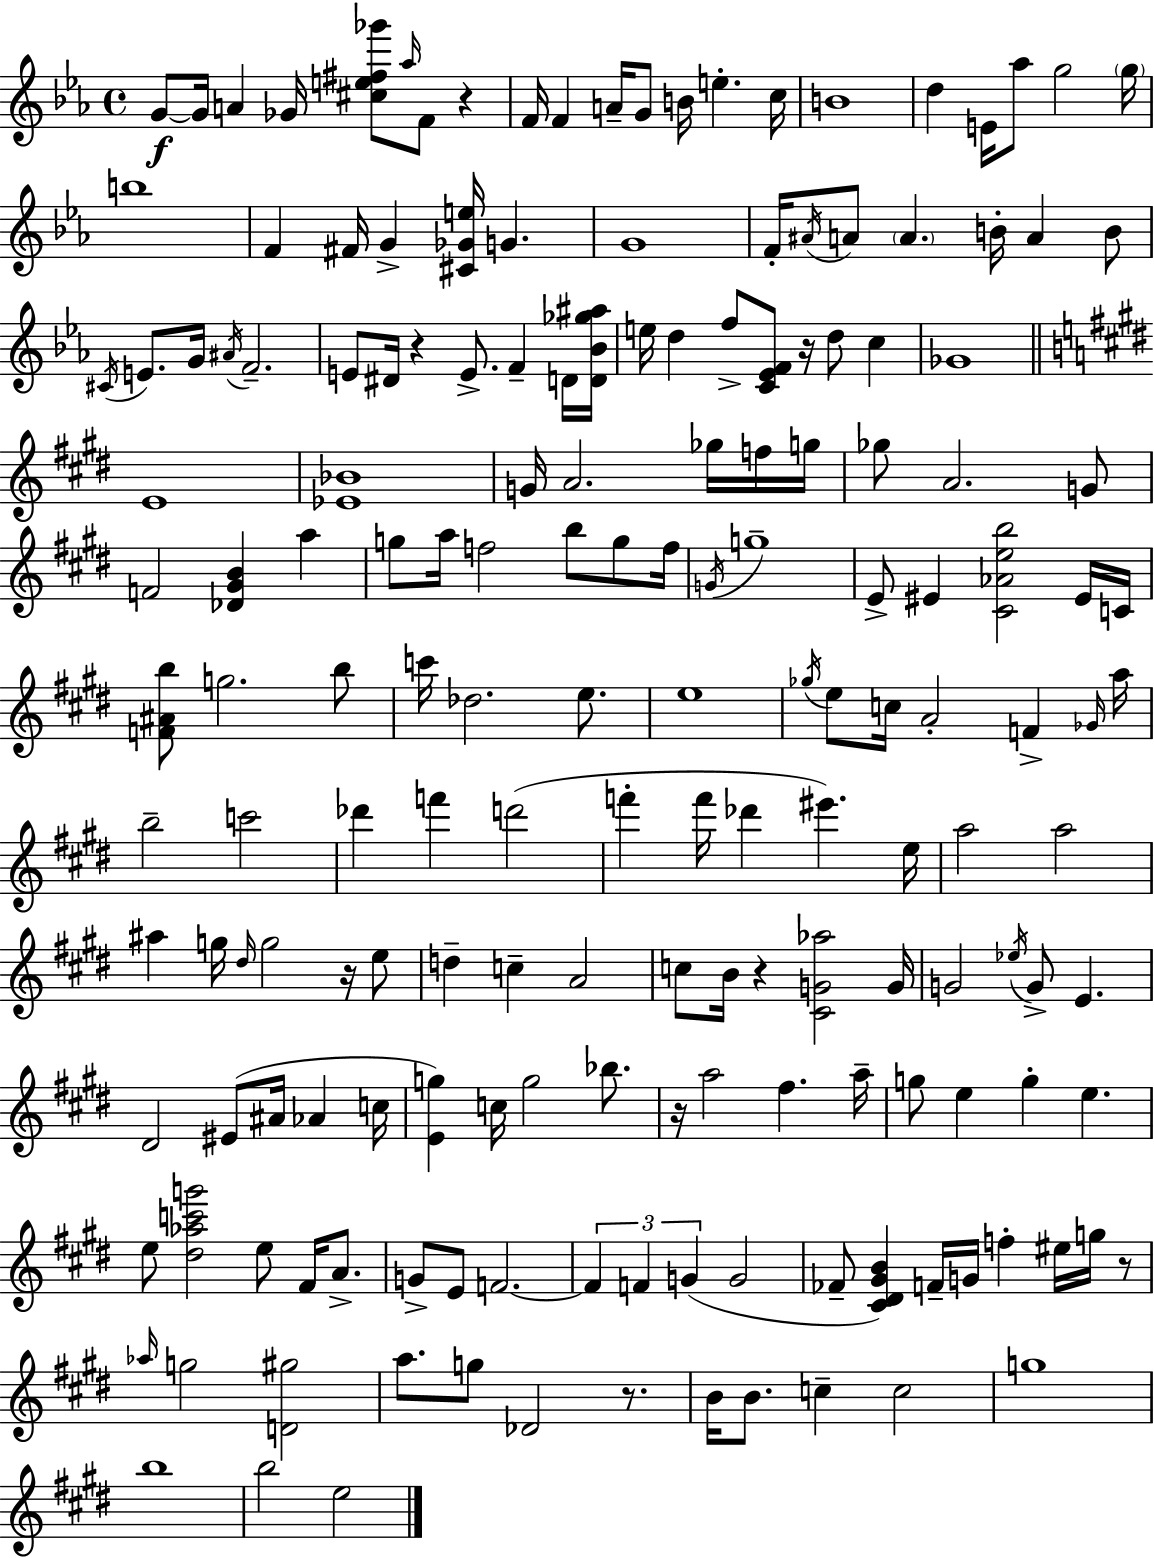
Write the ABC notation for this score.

X:1
T:
M:C
L:1/8
K:Cm
!f!G- G/2 =A2 _G/2 [^c=e^f_g'] {_a/2} =F z2 | F/2 F2 !tenuto!=A/2 G =B/2 .=e3 c/2 | =B8 | d2 =E/2 a g4 g/2 |
=b8 | F2 ^F/2 !accent!G2 [^C_G=e]/2 =G3 | G8 | .F/2 {/^A/2} =A =A3 .=B/2 =A2 =B |
{/^C/2} =E3/2 G/2 {/^A/2} !tenuto!F6 | =E ^D/2 z2 !accent!=E3/2 !tenuto!F2 =D/2 [=DB_g^a]/2 | =e/2 d2 !accent!f [C_EF] z/2 d c2 | _G8 ||
K:E
E8 | [_E_B]8 | =G/2 A6 _g/2 =f/2 =g/2 | _g A6 =G |
=F4 [_DGB]2 a2 | =g a/2 =f4 b =g =f/2 | {/=G/2} !tenuto!=g8 | !accent!E ^E2 [C_A=eb]4 ^E/2 =C/2 |
[=F^Ab] =g6 b | =c'/2 _d6 e3/2 | e8 | {/_g/2} e =c/2 .A4 !accent!=F2 {_G/2} a/2 |
!tenuto!b4 =c'4 | _d'2 =f'2 (=d'4 | .=f'2 =f'/2 _d'2 ^e'3) =e/2 | a4 a4 |
^a2 =g/2 {d/2} =g4 z/2 e | !tenuto!=d2 !tenuto!=c2 A4 | =c B/2 z2 [^C=G_a]4 =G/2 | =G4 {/_e/2} !accent!=G =E3 |
D4 (^E ^A/2 _A2 =c/2 | [E=g]2) =c/2 =g4 _b3/2 | z/2 a4 f3 !tenuto!a/2 | =g e2 .=g2 e3 |
e [d_a=c'=g']4 e F/2 !accent!=A3/2 | !accent!=G E =F6- | (3=F2 =F2 (=G2 =G4 | !tenuto!_F [CDGB]2) !tenuto!=F/2 =G/2 .=f2 ^e/2 =g/2 z |
{_a/2} =g4 [=D^g]4 | a3/2 =g _D4 z3/2 | B/2 B3/2 !tenuto!=c2 =c4 | =g8 |
b8 | b4 e4 |]